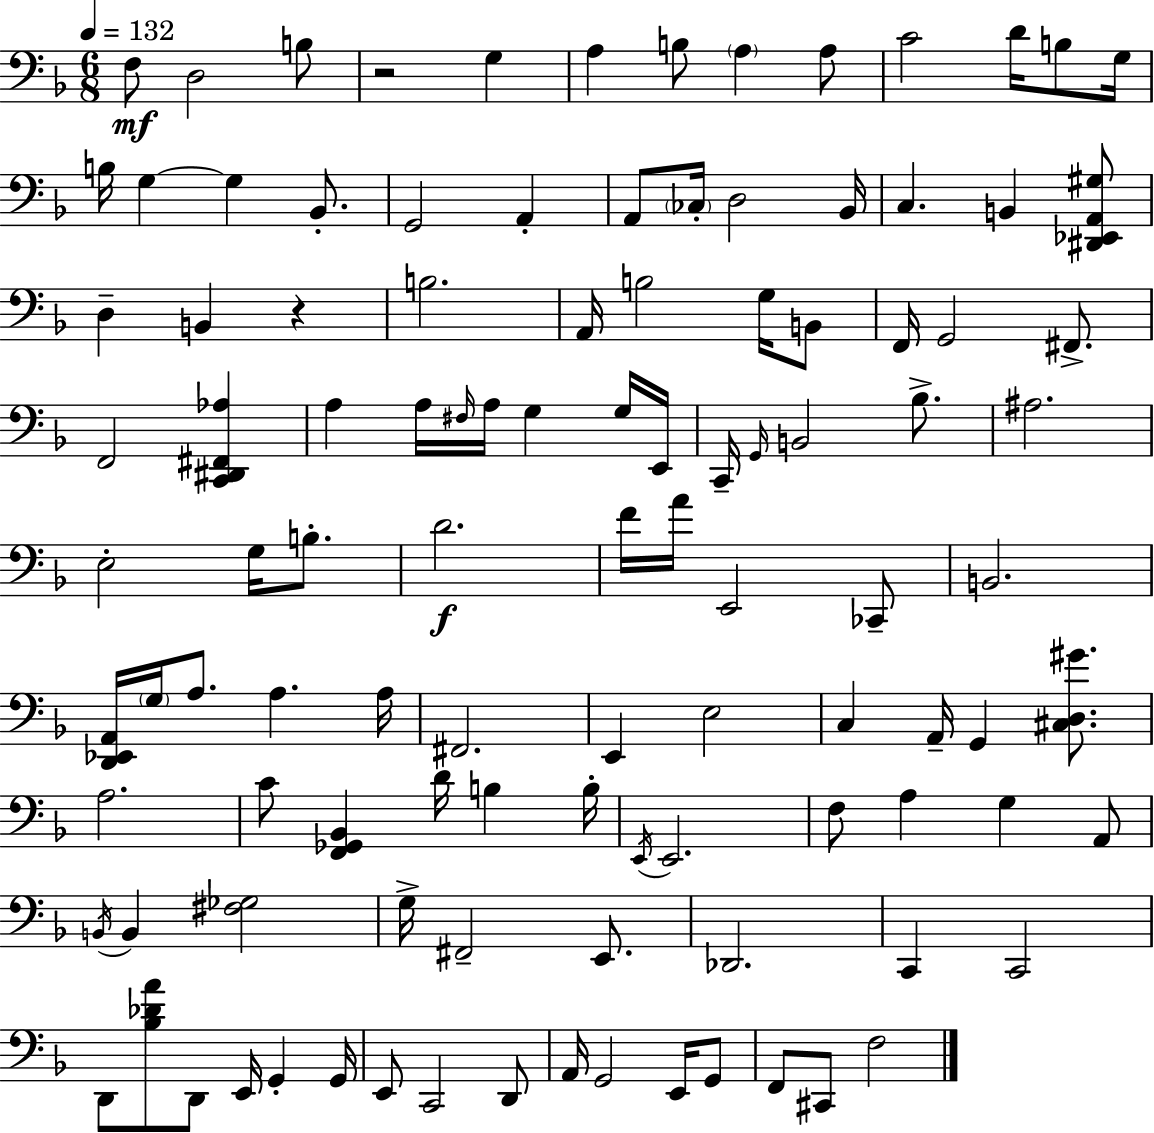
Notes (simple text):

F3/e D3/h B3/e R/h G3/q A3/q B3/e A3/q A3/e C4/h D4/s B3/e G3/s B3/s G3/q G3/q Bb2/e. G2/h A2/q A2/e Cb3/s D3/h Bb2/s C3/q. B2/q [D#2,Eb2,A2,G#3]/e D3/q B2/q R/q B3/h. A2/s B3/h G3/s B2/e F2/s G2/h F#2/e. F2/h [C2,D#2,F#2,Ab3]/q A3/q A3/s {F#3/s} A3/s G3/q G3/s E2/s C2/s {G2/s} B2/h Bb3/e. A#3/h. E3/h G3/s B3/e. D4/h. F4/s A4/s E2/h Cb2/e B2/h. [D2,Eb2,A2]/s G3/s A3/e. A3/q. A3/s F#2/h. E2/q E3/h C3/q A2/s G2/q [C#3,D3,G#4]/e. A3/h. C4/e [F2,Gb2,Bb2]/q D4/s B3/q B3/s {E2/s} E2/h. F3/e A3/q G3/q A2/e {B2/s} B2/q [F#3,Gb3]/h G3/s F#2/h E2/e. Db2/h. C2/q C2/h D2/e [Bb3,Db4,A4]/e D2/e E2/s G2/q G2/s E2/e C2/h D2/e A2/s G2/h E2/s G2/e F2/e C#2/e F3/h